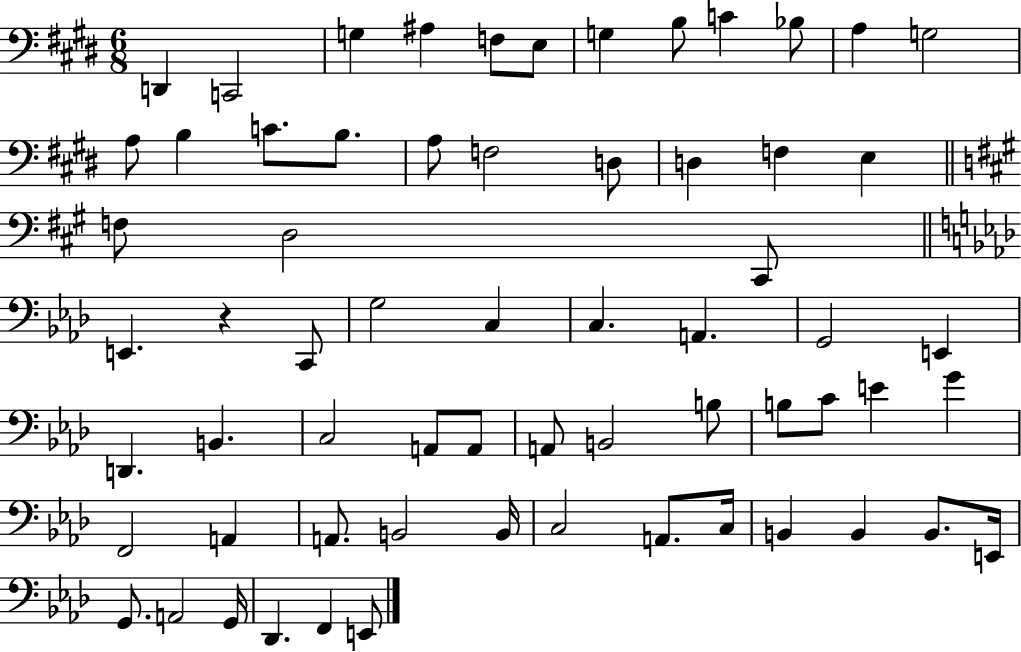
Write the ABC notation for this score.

X:1
T:
M:6/8
L:1/8
K:E clef=bass
=D,,2 =C,,4 | =G,2 ^A,2 =F, E, | =G,2 B, =C2 _B, | A,2 =G,4 |
A, B,2 =C3/2 B,3/2 | A, =F,4 =D, | =D,2 =F,2 E,2 ||
K:A clef=bass
=F, D,4 C,, ||
K:Ab clef=bass
=E,,3 z2 C,, | G,4 C,2 | C,3 =A,,3 | G,,4 =E,,2 |
=D,,3 =B,,3 | C,4 =A,, =A,, | =A,, =B,,4 =B, | =B, C =E2 G2 |
F,,4 =A,,2 | =A,,3/2 =B,,4 =B,,/2 | C,4 =A,,3/2 C,/2 | =B,,2 =B,,2 =B,,3/2 =E,,/2 |
G,,3/2 =A,,4 G,,/2 | D,,3 F,,2 =E,, |]